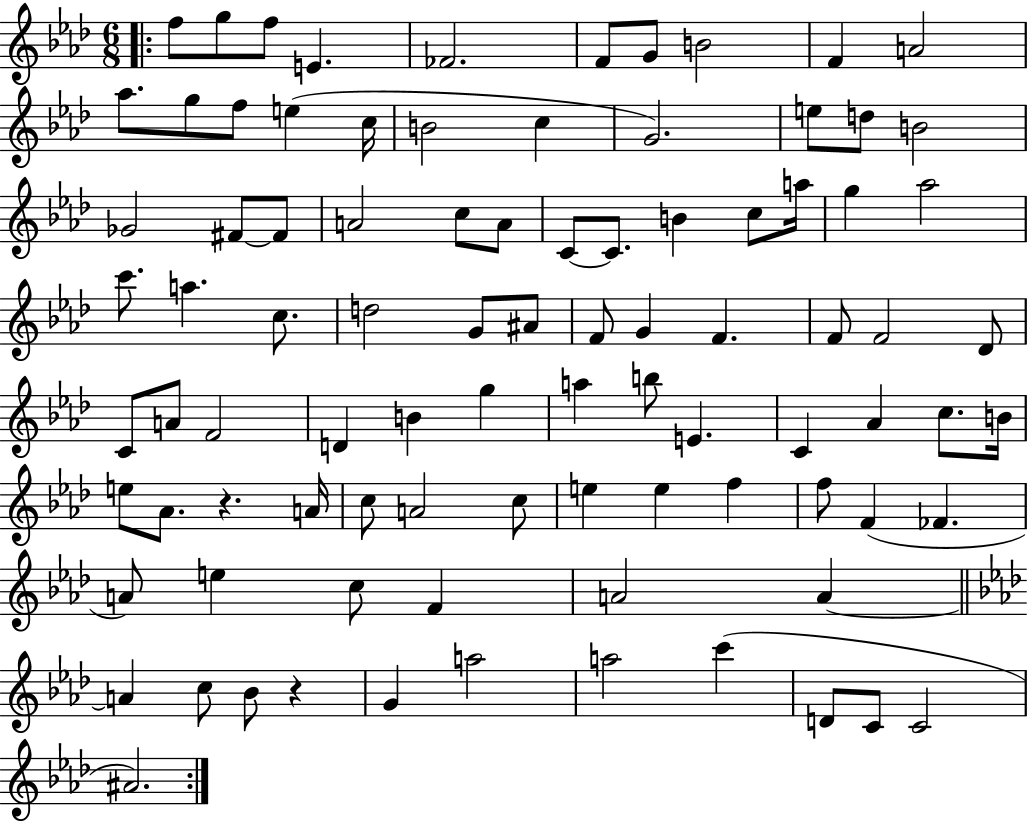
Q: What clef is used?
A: treble